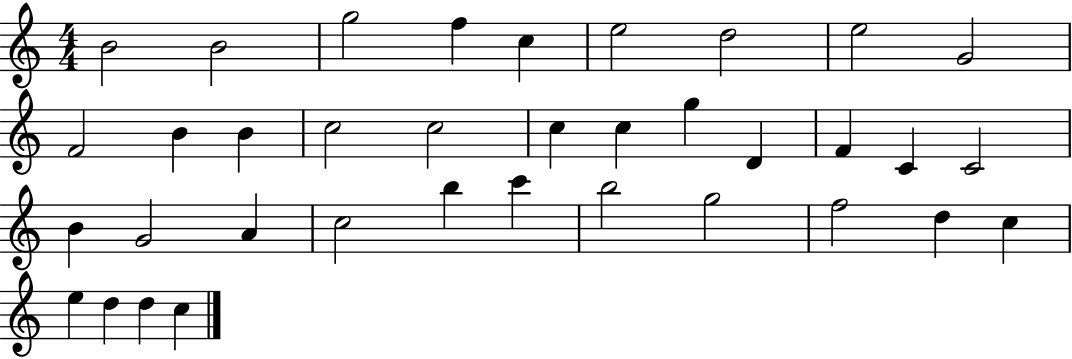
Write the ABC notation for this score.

X:1
T:
M:4/4
L:1/8
K:C
B4 B4 | g4 f2 c2 | e4 d4 | e4 G4 |
F4 B2 B2 | c4 c4 | c2 c2 g2 D2 | F2 C2 C4 |
B2 G4 A2 | c4 b2 c'2 | b4 g4 | f4 d2 c2 |
e2 d2 d2 c2 |]